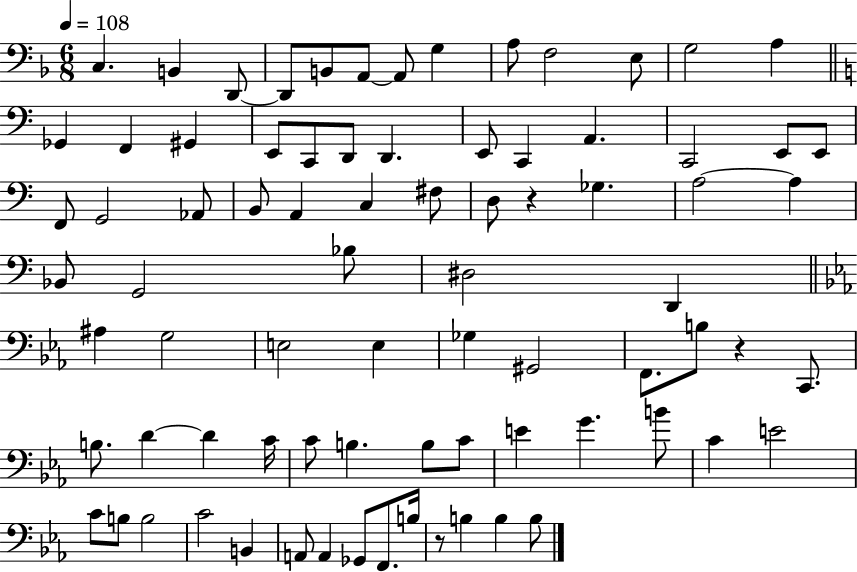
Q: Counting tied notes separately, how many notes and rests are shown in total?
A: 80